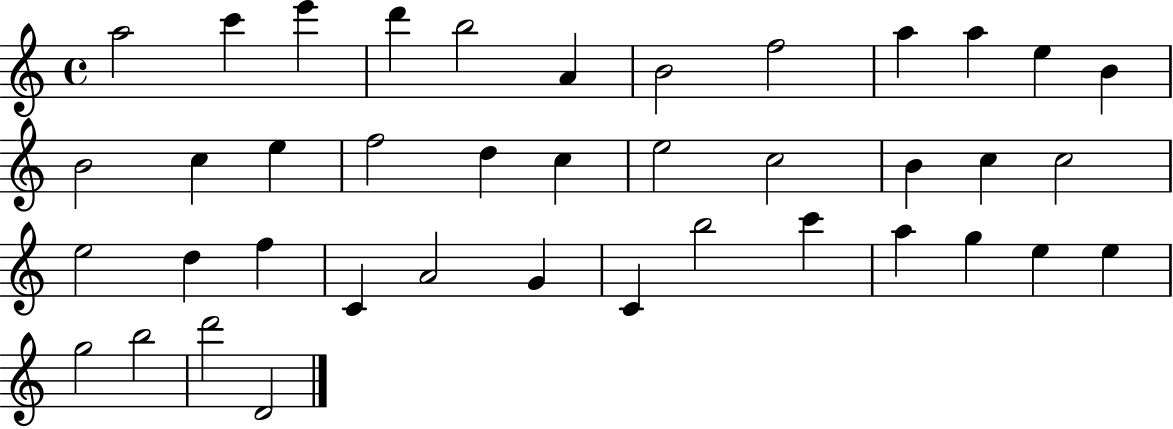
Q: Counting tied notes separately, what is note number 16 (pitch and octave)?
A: F5